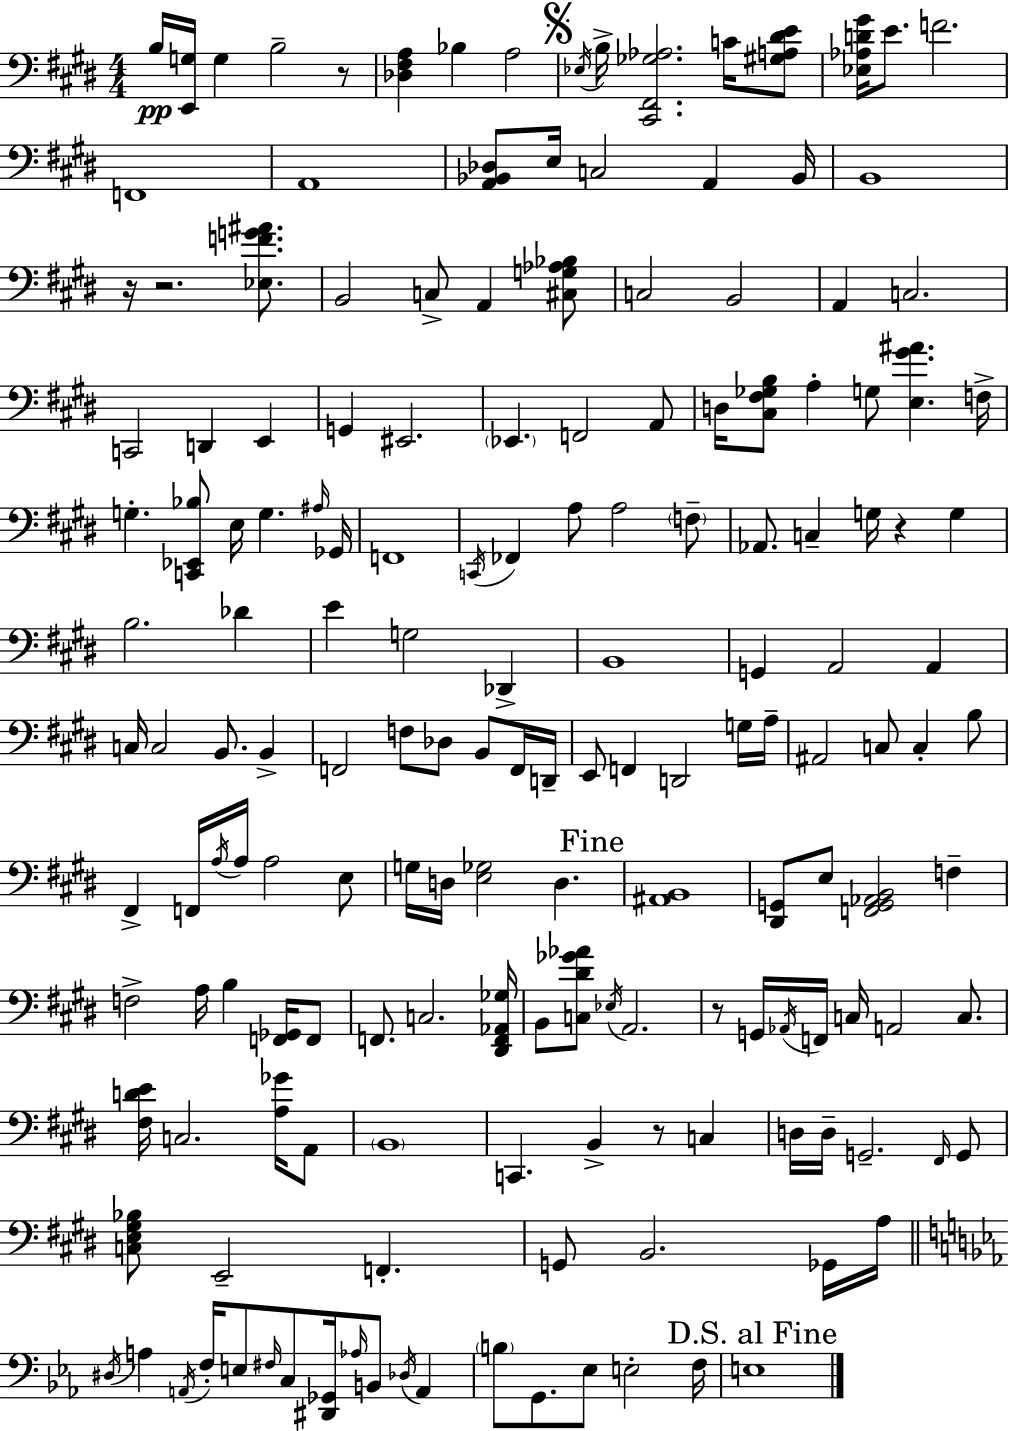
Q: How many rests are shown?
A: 6